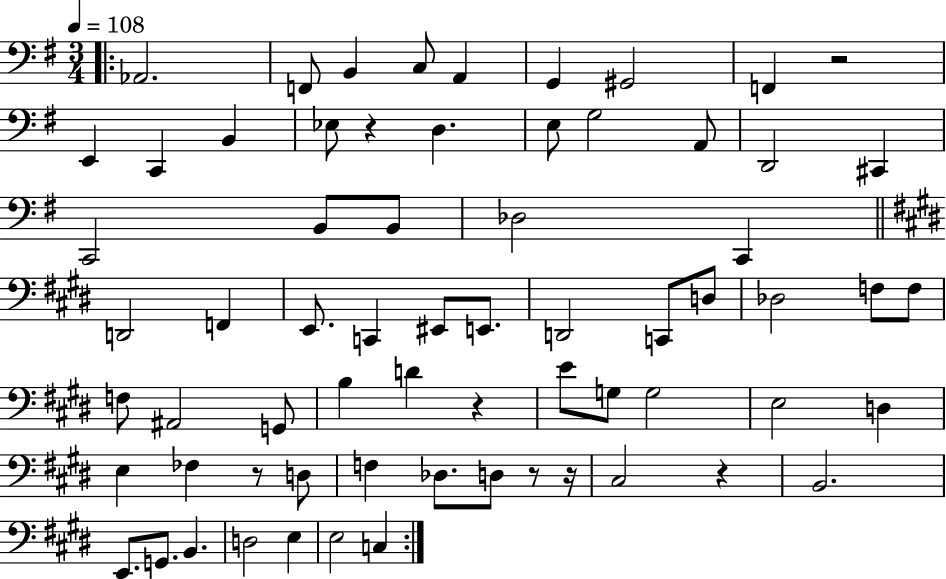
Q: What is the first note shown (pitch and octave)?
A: Ab2